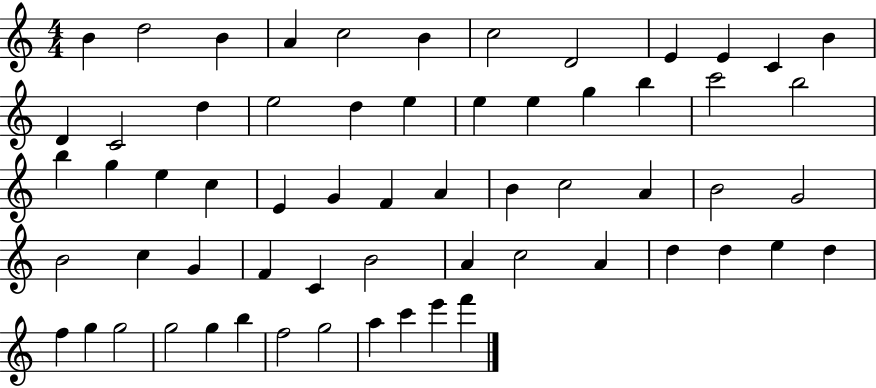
{
  \clef treble
  \numericTimeSignature
  \time 4/4
  \key c \major
  b'4 d''2 b'4 | a'4 c''2 b'4 | c''2 d'2 | e'4 e'4 c'4 b'4 | \break d'4 c'2 d''4 | e''2 d''4 e''4 | e''4 e''4 g''4 b''4 | c'''2 b''2 | \break b''4 g''4 e''4 c''4 | e'4 g'4 f'4 a'4 | b'4 c''2 a'4 | b'2 g'2 | \break b'2 c''4 g'4 | f'4 c'4 b'2 | a'4 c''2 a'4 | d''4 d''4 e''4 d''4 | \break f''4 g''4 g''2 | g''2 g''4 b''4 | f''2 g''2 | a''4 c'''4 e'''4 f'''4 | \break \bar "|."
}